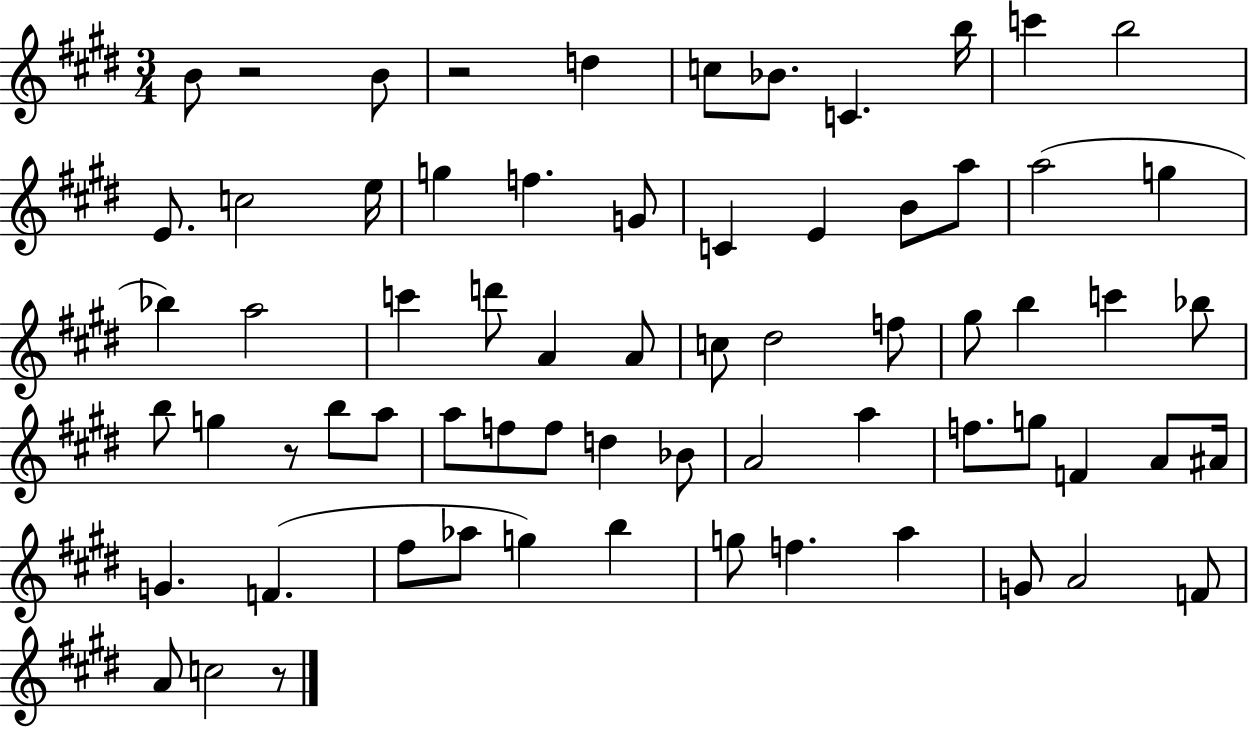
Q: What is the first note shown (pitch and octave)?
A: B4